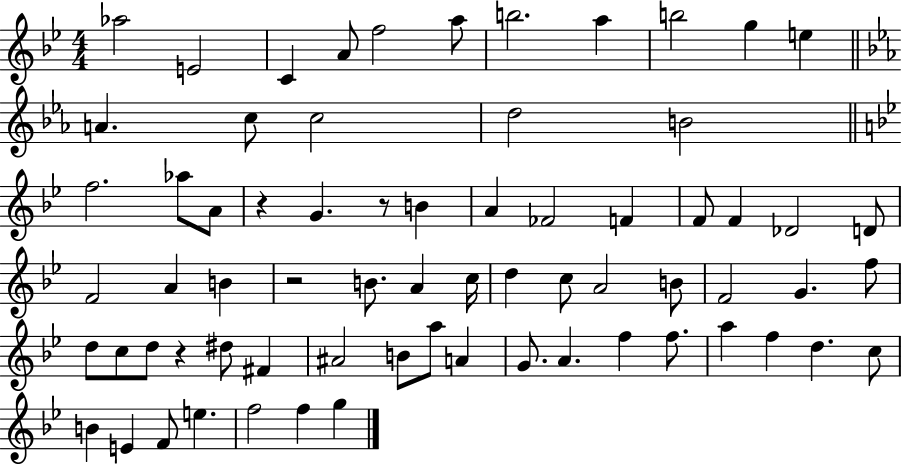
X:1
T:
M:4/4
L:1/8
K:Bb
_a4 =E4 | C2 A f4 a | =b6 a2 | =b4 g2 =e2 ||
K:Cm
=A3 c c4 | d4 =B4 ||
K:Bb
f6 _a =A | z2 G3 z =B2 | A2 _F4 =F2 | F F2 _D4 =D |
F4 A2 =B2 | z4 =B3/2 A2 c/2 | d2 c A4 =B | F4 G3 f |
d c d z2 ^d ^F2 | ^A4 =B =a =A2 | G3/2 A3 f2 f3/2 | a2 f2 d3 c |
=B2 =E2 F =e3 | f4 f2 g2 |]